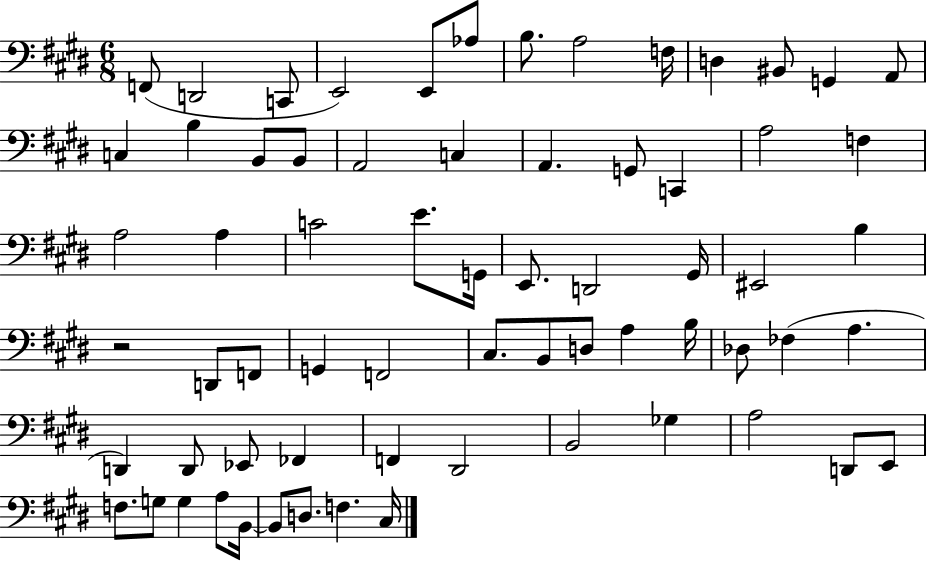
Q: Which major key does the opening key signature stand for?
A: E major